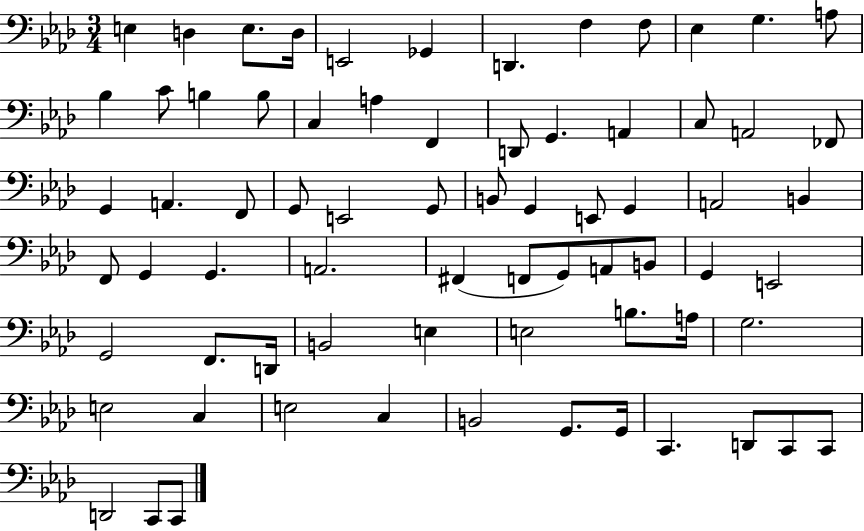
E3/q D3/q E3/e. D3/s E2/h Gb2/q D2/q. F3/q F3/e Eb3/q G3/q. A3/e Bb3/q C4/e B3/q B3/e C3/q A3/q F2/q D2/e G2/q. A2/q C3/e A2/h Fb2/e G2/q A2/q. F2/e G2/e E2/h G2/e B2/e G2/q E2/e G2/q A2/h B2/q F2/e G2/q G2/q. A2/h. F#2/q F2/e G2/e A2/e B2/e G2/q E2/h G2/h F2/e. D2/s B2/h E3/q E3/h B3/e. A3/s G3/h. E3/h C3/q E3/h C3/q B2/h G2/e. G2/s C2/q. D2/e C2/e C2/e D2/h C2/e C2/e